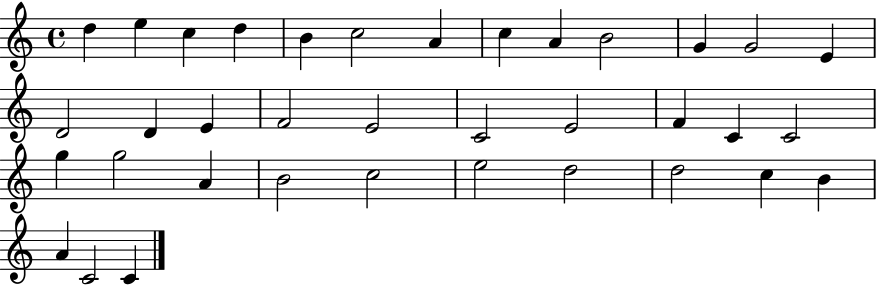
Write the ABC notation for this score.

X:1
T:
M:C
L:1/8
K:C
d2 e2 c2 d2 | B2 c4 A2 | c2 A2 B4 | G2 G4 E2 |
D4 D2 E2 | F4 E4 | C4 E4 | F2 C2 C4 |
g2 g4 A2 | B4 c4 | e4 d4 | d4 c2 B2 |
A2 C4 C2 |]